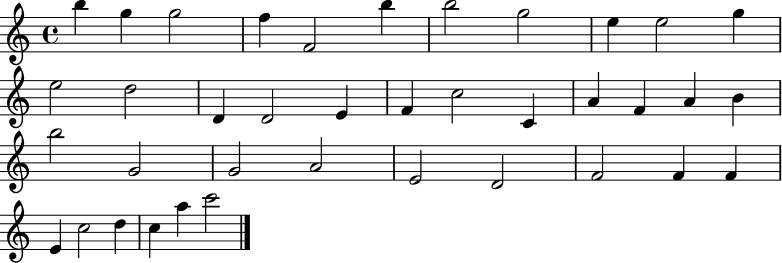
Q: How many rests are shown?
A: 0